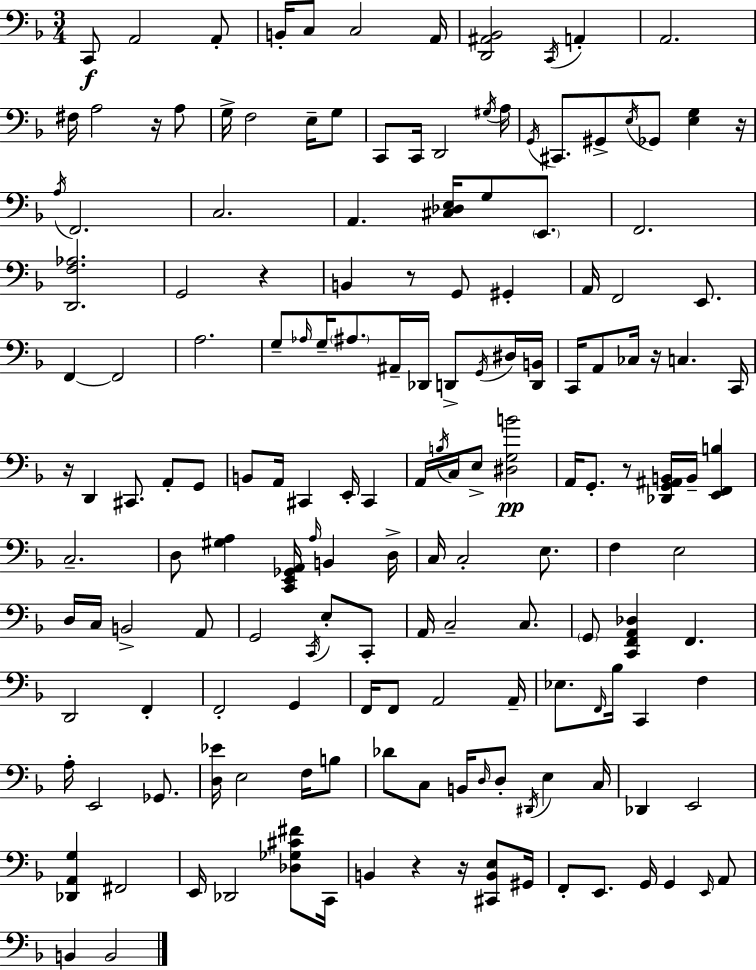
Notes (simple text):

C2/e A2/h A2/e B2/s C3/e C3/h A2/s [D2,A#2,Bb2]/h {C2/s} A2/q A2/h. F#3/s A3/h R/s A3/e G3/s F3/h E3/s G3/e C2/e C2/s D2/h {G#3/s} A3/s {G2/s} C#2/e. G#2/e {E3/s} Gb2/e [E3,G3]/q R/s {A3/s} F2/h. C3/h. A2/q. [C#3,Db3,E3]/s G3/e E2/e. F2/h. [D2,F3,Ab3]/h. G2/h R/q B2/q R/e G2/e G#2/q A2/s F2/h E2/e. F2/q F2/h A3/h. G3/e {Ab3/s} G3/s A#3/e. A#2/s Db2/s D2/e {G2/s} D#3/s [D2,B2]/s C2/s A2/e Cb3/s R/s C3/q. C2/s R/s D2/q C#2/e. A2/e G2/e B2/e A2/s C#2/q E2/s C#2/q A2/s {B3/s} C3/s E3/e [D#3,G3,B4]/h A2/s G2/e. R/e [Db2,G2,A#2,B2]/s B2/s [E2,F2,B3]/q C3/h. D3/e [G#3,A3]/q [C2,E2,Gb2,A2]/s {A3/s} B2/q D3/s C3/s C3/h E3/e. F3/q E3/h D3/s C3/s B2/h A2/e G2/h {C2/s} E3/e C2/e A2/s C3/h C3/e. G2/e [C2,F2,A2,Db3]/q F2/q. D2/h F2/q F2/h G2/q F2/s F2/e A2/h A2/s Eb3/e. {F2/s} Bb3/s C2/q F3/q A3/s E2/h Gb2/e. [D3,Eb4]/s E3/h F3/s B3/e Db4/e C3/e B2/s {D3/s} D3/e {D#2/s} E3/q C3/s Db2/q E2/h [Db2,A2,G3]/q F#2/h E2/s Db2/h [Db3,Gb3,C#4,F#4]/e C2/s B2/q R/q R/s [C#2,B2,E3]/e G#2/s F2/e E2/e. G2/s G2/q {E2/s} A2/e B2/q B2/h